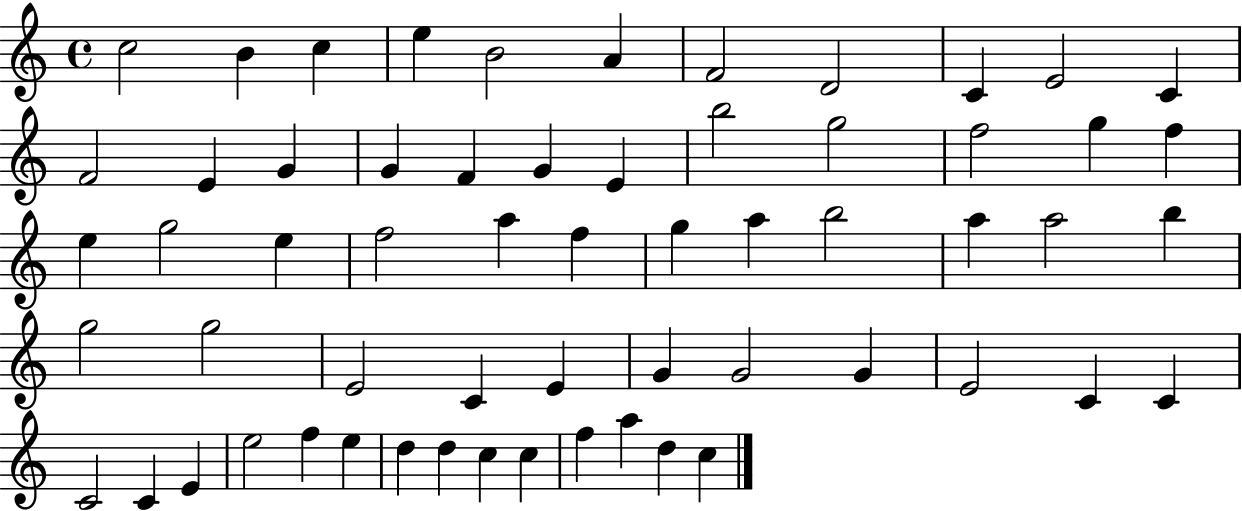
{
  \clef treble
  \time 4/4
  \defaultTimeSignature
  \key c \major
  c''2 b'4 c''4 | e''4 b'2 a'4 | f'2 d'2 | c'4 e'2 c'4 | \break f'2 e'4 g'4 | g'4 f'4 g'4 e'4 | b''2 g''2 | f''2 g''4 f''4 | \break e''4 g''2 e''4 | f''2 a''4 f''4 | g''4 a''4 b''2 | a''4 a''2 b''4 | \break g''2 g''2 | e'2 c'4 e'4 | g'4 g'2 g'4 | e'2 c'4 c'4 | \break c'2 c'4 e'4 | e''2 f''4 e''4 | d''4 d''4 c''4 c''4 | f''4 a''4 d''4 c''4 | \break \bar "|."
}